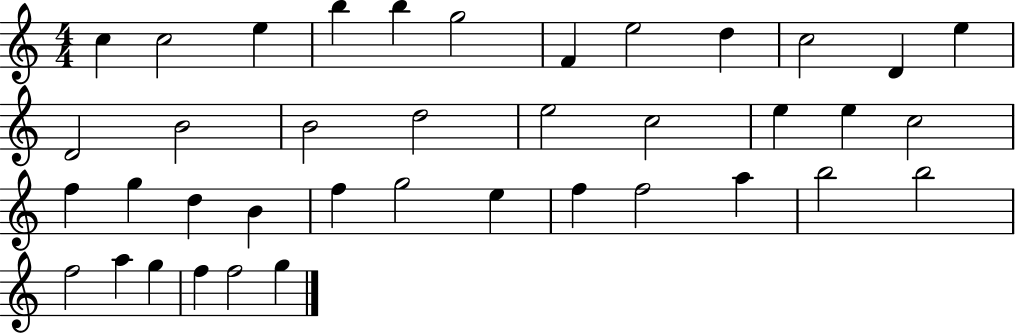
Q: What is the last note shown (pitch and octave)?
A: G5